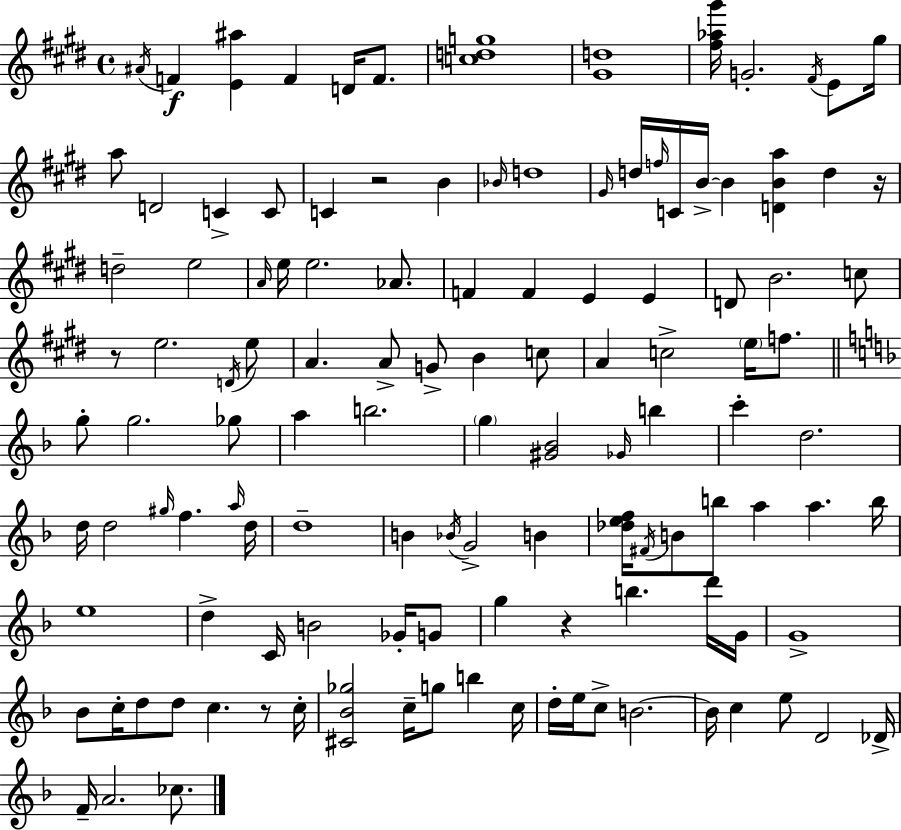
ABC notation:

X:1
T:
M:C
L:1/8
K:E
{/^A/2} !f!=F2 [E^a]2 =F2 =D/2 =F3/2 | [=c=d=g]8 | [G=d]8 | [f_ag']/2 .=G6 {/F/2} E ^g/2 |
a =D4 !accent!=C2 =C | =C2 z4 B2 | {_B/2} =d8 | {G/2} =d/2 {=f/2} =C/2 !accent!B/2- B2 [=DBa]2 =d2 z/2 |
!tenuto!=d4 e4 | {A/2} e/2 e6 _A3/2 | =F2 =F2 E2 E2 | =D B6 =c |
z e6 {/=D/2} e | A3 !accent!A !accent!=G B2 =c | A2 !accent!=c4 e/2 =f3/2 ||
K:Dm
.g g6 _g | a2 =b6 | g2 [^GB]4 {_G/2} =b2 | .c'2 d6 |
d/2 d4 {^g/2} f3 {a/2} d/2 | !tenuto!d8 | =B2 {/_B/2} !accent!G4 =B2 | [_def]/2 {/^F/2} =B =b a2 a3 =b/2 |
e8 | !accent!d2 C/2 =B4 ._G/2 =G | g2 z2 =b3 d'/2 G/2 | !accent!G8 |
B .c/2 d d c3 z .c/2 | [^CB_g]4 !tenuto!=c/2 =g =b2 =c/2 | .d/2 e/2 !accent!c =B6- | =B/2 c2 e D4 !accent!_D/2 |
!tenuto!F/2 A6 _c3/2 |]